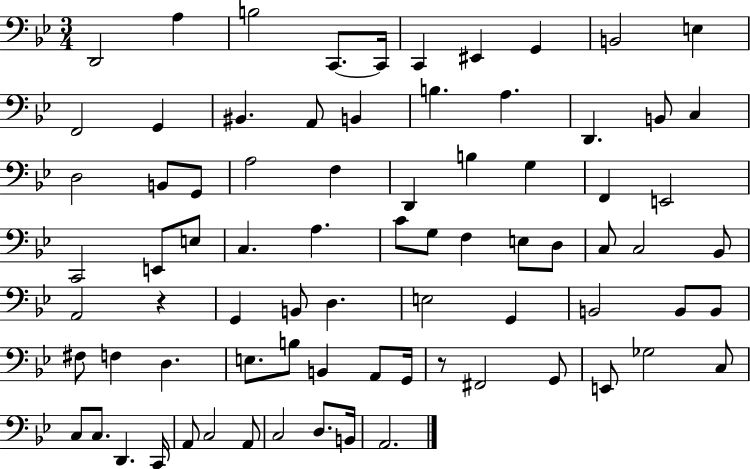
{
  \clef bass
  \numericTimeSignature
  \time 3/4
  \key bes \major
  d,2 a4 | b2 c,8.~ c,16 | c,4 eis,4 g,4 | b,2 e4 | \break f,2 g,4 | bis,4. a,8 b,4 | b4. a4. | d,4. b,8 c4 | \break d2 b,8 g,8 | a2 f4 | d,4 b4 g4 | f,4 e,2 | \break c,2 e,8 e8 | c4. a4. | c'8 g8 f4 e8 d8 | c8 c2 bes,8 | \break a,2 r4 | g,4 b,8 d4. | e2 g,4 | b,2 b,8 b,8 | \break fis8 f4 d4. | e8. b8 b,4 a,8 g,16 | r8 fis,2 g,8 | e,8 ges2 c8 | \break c8 c8. d,4. c,16 | a,8 c2 a,8 | c2 d8. b,16 | a,2. | \break \bar "|."
}